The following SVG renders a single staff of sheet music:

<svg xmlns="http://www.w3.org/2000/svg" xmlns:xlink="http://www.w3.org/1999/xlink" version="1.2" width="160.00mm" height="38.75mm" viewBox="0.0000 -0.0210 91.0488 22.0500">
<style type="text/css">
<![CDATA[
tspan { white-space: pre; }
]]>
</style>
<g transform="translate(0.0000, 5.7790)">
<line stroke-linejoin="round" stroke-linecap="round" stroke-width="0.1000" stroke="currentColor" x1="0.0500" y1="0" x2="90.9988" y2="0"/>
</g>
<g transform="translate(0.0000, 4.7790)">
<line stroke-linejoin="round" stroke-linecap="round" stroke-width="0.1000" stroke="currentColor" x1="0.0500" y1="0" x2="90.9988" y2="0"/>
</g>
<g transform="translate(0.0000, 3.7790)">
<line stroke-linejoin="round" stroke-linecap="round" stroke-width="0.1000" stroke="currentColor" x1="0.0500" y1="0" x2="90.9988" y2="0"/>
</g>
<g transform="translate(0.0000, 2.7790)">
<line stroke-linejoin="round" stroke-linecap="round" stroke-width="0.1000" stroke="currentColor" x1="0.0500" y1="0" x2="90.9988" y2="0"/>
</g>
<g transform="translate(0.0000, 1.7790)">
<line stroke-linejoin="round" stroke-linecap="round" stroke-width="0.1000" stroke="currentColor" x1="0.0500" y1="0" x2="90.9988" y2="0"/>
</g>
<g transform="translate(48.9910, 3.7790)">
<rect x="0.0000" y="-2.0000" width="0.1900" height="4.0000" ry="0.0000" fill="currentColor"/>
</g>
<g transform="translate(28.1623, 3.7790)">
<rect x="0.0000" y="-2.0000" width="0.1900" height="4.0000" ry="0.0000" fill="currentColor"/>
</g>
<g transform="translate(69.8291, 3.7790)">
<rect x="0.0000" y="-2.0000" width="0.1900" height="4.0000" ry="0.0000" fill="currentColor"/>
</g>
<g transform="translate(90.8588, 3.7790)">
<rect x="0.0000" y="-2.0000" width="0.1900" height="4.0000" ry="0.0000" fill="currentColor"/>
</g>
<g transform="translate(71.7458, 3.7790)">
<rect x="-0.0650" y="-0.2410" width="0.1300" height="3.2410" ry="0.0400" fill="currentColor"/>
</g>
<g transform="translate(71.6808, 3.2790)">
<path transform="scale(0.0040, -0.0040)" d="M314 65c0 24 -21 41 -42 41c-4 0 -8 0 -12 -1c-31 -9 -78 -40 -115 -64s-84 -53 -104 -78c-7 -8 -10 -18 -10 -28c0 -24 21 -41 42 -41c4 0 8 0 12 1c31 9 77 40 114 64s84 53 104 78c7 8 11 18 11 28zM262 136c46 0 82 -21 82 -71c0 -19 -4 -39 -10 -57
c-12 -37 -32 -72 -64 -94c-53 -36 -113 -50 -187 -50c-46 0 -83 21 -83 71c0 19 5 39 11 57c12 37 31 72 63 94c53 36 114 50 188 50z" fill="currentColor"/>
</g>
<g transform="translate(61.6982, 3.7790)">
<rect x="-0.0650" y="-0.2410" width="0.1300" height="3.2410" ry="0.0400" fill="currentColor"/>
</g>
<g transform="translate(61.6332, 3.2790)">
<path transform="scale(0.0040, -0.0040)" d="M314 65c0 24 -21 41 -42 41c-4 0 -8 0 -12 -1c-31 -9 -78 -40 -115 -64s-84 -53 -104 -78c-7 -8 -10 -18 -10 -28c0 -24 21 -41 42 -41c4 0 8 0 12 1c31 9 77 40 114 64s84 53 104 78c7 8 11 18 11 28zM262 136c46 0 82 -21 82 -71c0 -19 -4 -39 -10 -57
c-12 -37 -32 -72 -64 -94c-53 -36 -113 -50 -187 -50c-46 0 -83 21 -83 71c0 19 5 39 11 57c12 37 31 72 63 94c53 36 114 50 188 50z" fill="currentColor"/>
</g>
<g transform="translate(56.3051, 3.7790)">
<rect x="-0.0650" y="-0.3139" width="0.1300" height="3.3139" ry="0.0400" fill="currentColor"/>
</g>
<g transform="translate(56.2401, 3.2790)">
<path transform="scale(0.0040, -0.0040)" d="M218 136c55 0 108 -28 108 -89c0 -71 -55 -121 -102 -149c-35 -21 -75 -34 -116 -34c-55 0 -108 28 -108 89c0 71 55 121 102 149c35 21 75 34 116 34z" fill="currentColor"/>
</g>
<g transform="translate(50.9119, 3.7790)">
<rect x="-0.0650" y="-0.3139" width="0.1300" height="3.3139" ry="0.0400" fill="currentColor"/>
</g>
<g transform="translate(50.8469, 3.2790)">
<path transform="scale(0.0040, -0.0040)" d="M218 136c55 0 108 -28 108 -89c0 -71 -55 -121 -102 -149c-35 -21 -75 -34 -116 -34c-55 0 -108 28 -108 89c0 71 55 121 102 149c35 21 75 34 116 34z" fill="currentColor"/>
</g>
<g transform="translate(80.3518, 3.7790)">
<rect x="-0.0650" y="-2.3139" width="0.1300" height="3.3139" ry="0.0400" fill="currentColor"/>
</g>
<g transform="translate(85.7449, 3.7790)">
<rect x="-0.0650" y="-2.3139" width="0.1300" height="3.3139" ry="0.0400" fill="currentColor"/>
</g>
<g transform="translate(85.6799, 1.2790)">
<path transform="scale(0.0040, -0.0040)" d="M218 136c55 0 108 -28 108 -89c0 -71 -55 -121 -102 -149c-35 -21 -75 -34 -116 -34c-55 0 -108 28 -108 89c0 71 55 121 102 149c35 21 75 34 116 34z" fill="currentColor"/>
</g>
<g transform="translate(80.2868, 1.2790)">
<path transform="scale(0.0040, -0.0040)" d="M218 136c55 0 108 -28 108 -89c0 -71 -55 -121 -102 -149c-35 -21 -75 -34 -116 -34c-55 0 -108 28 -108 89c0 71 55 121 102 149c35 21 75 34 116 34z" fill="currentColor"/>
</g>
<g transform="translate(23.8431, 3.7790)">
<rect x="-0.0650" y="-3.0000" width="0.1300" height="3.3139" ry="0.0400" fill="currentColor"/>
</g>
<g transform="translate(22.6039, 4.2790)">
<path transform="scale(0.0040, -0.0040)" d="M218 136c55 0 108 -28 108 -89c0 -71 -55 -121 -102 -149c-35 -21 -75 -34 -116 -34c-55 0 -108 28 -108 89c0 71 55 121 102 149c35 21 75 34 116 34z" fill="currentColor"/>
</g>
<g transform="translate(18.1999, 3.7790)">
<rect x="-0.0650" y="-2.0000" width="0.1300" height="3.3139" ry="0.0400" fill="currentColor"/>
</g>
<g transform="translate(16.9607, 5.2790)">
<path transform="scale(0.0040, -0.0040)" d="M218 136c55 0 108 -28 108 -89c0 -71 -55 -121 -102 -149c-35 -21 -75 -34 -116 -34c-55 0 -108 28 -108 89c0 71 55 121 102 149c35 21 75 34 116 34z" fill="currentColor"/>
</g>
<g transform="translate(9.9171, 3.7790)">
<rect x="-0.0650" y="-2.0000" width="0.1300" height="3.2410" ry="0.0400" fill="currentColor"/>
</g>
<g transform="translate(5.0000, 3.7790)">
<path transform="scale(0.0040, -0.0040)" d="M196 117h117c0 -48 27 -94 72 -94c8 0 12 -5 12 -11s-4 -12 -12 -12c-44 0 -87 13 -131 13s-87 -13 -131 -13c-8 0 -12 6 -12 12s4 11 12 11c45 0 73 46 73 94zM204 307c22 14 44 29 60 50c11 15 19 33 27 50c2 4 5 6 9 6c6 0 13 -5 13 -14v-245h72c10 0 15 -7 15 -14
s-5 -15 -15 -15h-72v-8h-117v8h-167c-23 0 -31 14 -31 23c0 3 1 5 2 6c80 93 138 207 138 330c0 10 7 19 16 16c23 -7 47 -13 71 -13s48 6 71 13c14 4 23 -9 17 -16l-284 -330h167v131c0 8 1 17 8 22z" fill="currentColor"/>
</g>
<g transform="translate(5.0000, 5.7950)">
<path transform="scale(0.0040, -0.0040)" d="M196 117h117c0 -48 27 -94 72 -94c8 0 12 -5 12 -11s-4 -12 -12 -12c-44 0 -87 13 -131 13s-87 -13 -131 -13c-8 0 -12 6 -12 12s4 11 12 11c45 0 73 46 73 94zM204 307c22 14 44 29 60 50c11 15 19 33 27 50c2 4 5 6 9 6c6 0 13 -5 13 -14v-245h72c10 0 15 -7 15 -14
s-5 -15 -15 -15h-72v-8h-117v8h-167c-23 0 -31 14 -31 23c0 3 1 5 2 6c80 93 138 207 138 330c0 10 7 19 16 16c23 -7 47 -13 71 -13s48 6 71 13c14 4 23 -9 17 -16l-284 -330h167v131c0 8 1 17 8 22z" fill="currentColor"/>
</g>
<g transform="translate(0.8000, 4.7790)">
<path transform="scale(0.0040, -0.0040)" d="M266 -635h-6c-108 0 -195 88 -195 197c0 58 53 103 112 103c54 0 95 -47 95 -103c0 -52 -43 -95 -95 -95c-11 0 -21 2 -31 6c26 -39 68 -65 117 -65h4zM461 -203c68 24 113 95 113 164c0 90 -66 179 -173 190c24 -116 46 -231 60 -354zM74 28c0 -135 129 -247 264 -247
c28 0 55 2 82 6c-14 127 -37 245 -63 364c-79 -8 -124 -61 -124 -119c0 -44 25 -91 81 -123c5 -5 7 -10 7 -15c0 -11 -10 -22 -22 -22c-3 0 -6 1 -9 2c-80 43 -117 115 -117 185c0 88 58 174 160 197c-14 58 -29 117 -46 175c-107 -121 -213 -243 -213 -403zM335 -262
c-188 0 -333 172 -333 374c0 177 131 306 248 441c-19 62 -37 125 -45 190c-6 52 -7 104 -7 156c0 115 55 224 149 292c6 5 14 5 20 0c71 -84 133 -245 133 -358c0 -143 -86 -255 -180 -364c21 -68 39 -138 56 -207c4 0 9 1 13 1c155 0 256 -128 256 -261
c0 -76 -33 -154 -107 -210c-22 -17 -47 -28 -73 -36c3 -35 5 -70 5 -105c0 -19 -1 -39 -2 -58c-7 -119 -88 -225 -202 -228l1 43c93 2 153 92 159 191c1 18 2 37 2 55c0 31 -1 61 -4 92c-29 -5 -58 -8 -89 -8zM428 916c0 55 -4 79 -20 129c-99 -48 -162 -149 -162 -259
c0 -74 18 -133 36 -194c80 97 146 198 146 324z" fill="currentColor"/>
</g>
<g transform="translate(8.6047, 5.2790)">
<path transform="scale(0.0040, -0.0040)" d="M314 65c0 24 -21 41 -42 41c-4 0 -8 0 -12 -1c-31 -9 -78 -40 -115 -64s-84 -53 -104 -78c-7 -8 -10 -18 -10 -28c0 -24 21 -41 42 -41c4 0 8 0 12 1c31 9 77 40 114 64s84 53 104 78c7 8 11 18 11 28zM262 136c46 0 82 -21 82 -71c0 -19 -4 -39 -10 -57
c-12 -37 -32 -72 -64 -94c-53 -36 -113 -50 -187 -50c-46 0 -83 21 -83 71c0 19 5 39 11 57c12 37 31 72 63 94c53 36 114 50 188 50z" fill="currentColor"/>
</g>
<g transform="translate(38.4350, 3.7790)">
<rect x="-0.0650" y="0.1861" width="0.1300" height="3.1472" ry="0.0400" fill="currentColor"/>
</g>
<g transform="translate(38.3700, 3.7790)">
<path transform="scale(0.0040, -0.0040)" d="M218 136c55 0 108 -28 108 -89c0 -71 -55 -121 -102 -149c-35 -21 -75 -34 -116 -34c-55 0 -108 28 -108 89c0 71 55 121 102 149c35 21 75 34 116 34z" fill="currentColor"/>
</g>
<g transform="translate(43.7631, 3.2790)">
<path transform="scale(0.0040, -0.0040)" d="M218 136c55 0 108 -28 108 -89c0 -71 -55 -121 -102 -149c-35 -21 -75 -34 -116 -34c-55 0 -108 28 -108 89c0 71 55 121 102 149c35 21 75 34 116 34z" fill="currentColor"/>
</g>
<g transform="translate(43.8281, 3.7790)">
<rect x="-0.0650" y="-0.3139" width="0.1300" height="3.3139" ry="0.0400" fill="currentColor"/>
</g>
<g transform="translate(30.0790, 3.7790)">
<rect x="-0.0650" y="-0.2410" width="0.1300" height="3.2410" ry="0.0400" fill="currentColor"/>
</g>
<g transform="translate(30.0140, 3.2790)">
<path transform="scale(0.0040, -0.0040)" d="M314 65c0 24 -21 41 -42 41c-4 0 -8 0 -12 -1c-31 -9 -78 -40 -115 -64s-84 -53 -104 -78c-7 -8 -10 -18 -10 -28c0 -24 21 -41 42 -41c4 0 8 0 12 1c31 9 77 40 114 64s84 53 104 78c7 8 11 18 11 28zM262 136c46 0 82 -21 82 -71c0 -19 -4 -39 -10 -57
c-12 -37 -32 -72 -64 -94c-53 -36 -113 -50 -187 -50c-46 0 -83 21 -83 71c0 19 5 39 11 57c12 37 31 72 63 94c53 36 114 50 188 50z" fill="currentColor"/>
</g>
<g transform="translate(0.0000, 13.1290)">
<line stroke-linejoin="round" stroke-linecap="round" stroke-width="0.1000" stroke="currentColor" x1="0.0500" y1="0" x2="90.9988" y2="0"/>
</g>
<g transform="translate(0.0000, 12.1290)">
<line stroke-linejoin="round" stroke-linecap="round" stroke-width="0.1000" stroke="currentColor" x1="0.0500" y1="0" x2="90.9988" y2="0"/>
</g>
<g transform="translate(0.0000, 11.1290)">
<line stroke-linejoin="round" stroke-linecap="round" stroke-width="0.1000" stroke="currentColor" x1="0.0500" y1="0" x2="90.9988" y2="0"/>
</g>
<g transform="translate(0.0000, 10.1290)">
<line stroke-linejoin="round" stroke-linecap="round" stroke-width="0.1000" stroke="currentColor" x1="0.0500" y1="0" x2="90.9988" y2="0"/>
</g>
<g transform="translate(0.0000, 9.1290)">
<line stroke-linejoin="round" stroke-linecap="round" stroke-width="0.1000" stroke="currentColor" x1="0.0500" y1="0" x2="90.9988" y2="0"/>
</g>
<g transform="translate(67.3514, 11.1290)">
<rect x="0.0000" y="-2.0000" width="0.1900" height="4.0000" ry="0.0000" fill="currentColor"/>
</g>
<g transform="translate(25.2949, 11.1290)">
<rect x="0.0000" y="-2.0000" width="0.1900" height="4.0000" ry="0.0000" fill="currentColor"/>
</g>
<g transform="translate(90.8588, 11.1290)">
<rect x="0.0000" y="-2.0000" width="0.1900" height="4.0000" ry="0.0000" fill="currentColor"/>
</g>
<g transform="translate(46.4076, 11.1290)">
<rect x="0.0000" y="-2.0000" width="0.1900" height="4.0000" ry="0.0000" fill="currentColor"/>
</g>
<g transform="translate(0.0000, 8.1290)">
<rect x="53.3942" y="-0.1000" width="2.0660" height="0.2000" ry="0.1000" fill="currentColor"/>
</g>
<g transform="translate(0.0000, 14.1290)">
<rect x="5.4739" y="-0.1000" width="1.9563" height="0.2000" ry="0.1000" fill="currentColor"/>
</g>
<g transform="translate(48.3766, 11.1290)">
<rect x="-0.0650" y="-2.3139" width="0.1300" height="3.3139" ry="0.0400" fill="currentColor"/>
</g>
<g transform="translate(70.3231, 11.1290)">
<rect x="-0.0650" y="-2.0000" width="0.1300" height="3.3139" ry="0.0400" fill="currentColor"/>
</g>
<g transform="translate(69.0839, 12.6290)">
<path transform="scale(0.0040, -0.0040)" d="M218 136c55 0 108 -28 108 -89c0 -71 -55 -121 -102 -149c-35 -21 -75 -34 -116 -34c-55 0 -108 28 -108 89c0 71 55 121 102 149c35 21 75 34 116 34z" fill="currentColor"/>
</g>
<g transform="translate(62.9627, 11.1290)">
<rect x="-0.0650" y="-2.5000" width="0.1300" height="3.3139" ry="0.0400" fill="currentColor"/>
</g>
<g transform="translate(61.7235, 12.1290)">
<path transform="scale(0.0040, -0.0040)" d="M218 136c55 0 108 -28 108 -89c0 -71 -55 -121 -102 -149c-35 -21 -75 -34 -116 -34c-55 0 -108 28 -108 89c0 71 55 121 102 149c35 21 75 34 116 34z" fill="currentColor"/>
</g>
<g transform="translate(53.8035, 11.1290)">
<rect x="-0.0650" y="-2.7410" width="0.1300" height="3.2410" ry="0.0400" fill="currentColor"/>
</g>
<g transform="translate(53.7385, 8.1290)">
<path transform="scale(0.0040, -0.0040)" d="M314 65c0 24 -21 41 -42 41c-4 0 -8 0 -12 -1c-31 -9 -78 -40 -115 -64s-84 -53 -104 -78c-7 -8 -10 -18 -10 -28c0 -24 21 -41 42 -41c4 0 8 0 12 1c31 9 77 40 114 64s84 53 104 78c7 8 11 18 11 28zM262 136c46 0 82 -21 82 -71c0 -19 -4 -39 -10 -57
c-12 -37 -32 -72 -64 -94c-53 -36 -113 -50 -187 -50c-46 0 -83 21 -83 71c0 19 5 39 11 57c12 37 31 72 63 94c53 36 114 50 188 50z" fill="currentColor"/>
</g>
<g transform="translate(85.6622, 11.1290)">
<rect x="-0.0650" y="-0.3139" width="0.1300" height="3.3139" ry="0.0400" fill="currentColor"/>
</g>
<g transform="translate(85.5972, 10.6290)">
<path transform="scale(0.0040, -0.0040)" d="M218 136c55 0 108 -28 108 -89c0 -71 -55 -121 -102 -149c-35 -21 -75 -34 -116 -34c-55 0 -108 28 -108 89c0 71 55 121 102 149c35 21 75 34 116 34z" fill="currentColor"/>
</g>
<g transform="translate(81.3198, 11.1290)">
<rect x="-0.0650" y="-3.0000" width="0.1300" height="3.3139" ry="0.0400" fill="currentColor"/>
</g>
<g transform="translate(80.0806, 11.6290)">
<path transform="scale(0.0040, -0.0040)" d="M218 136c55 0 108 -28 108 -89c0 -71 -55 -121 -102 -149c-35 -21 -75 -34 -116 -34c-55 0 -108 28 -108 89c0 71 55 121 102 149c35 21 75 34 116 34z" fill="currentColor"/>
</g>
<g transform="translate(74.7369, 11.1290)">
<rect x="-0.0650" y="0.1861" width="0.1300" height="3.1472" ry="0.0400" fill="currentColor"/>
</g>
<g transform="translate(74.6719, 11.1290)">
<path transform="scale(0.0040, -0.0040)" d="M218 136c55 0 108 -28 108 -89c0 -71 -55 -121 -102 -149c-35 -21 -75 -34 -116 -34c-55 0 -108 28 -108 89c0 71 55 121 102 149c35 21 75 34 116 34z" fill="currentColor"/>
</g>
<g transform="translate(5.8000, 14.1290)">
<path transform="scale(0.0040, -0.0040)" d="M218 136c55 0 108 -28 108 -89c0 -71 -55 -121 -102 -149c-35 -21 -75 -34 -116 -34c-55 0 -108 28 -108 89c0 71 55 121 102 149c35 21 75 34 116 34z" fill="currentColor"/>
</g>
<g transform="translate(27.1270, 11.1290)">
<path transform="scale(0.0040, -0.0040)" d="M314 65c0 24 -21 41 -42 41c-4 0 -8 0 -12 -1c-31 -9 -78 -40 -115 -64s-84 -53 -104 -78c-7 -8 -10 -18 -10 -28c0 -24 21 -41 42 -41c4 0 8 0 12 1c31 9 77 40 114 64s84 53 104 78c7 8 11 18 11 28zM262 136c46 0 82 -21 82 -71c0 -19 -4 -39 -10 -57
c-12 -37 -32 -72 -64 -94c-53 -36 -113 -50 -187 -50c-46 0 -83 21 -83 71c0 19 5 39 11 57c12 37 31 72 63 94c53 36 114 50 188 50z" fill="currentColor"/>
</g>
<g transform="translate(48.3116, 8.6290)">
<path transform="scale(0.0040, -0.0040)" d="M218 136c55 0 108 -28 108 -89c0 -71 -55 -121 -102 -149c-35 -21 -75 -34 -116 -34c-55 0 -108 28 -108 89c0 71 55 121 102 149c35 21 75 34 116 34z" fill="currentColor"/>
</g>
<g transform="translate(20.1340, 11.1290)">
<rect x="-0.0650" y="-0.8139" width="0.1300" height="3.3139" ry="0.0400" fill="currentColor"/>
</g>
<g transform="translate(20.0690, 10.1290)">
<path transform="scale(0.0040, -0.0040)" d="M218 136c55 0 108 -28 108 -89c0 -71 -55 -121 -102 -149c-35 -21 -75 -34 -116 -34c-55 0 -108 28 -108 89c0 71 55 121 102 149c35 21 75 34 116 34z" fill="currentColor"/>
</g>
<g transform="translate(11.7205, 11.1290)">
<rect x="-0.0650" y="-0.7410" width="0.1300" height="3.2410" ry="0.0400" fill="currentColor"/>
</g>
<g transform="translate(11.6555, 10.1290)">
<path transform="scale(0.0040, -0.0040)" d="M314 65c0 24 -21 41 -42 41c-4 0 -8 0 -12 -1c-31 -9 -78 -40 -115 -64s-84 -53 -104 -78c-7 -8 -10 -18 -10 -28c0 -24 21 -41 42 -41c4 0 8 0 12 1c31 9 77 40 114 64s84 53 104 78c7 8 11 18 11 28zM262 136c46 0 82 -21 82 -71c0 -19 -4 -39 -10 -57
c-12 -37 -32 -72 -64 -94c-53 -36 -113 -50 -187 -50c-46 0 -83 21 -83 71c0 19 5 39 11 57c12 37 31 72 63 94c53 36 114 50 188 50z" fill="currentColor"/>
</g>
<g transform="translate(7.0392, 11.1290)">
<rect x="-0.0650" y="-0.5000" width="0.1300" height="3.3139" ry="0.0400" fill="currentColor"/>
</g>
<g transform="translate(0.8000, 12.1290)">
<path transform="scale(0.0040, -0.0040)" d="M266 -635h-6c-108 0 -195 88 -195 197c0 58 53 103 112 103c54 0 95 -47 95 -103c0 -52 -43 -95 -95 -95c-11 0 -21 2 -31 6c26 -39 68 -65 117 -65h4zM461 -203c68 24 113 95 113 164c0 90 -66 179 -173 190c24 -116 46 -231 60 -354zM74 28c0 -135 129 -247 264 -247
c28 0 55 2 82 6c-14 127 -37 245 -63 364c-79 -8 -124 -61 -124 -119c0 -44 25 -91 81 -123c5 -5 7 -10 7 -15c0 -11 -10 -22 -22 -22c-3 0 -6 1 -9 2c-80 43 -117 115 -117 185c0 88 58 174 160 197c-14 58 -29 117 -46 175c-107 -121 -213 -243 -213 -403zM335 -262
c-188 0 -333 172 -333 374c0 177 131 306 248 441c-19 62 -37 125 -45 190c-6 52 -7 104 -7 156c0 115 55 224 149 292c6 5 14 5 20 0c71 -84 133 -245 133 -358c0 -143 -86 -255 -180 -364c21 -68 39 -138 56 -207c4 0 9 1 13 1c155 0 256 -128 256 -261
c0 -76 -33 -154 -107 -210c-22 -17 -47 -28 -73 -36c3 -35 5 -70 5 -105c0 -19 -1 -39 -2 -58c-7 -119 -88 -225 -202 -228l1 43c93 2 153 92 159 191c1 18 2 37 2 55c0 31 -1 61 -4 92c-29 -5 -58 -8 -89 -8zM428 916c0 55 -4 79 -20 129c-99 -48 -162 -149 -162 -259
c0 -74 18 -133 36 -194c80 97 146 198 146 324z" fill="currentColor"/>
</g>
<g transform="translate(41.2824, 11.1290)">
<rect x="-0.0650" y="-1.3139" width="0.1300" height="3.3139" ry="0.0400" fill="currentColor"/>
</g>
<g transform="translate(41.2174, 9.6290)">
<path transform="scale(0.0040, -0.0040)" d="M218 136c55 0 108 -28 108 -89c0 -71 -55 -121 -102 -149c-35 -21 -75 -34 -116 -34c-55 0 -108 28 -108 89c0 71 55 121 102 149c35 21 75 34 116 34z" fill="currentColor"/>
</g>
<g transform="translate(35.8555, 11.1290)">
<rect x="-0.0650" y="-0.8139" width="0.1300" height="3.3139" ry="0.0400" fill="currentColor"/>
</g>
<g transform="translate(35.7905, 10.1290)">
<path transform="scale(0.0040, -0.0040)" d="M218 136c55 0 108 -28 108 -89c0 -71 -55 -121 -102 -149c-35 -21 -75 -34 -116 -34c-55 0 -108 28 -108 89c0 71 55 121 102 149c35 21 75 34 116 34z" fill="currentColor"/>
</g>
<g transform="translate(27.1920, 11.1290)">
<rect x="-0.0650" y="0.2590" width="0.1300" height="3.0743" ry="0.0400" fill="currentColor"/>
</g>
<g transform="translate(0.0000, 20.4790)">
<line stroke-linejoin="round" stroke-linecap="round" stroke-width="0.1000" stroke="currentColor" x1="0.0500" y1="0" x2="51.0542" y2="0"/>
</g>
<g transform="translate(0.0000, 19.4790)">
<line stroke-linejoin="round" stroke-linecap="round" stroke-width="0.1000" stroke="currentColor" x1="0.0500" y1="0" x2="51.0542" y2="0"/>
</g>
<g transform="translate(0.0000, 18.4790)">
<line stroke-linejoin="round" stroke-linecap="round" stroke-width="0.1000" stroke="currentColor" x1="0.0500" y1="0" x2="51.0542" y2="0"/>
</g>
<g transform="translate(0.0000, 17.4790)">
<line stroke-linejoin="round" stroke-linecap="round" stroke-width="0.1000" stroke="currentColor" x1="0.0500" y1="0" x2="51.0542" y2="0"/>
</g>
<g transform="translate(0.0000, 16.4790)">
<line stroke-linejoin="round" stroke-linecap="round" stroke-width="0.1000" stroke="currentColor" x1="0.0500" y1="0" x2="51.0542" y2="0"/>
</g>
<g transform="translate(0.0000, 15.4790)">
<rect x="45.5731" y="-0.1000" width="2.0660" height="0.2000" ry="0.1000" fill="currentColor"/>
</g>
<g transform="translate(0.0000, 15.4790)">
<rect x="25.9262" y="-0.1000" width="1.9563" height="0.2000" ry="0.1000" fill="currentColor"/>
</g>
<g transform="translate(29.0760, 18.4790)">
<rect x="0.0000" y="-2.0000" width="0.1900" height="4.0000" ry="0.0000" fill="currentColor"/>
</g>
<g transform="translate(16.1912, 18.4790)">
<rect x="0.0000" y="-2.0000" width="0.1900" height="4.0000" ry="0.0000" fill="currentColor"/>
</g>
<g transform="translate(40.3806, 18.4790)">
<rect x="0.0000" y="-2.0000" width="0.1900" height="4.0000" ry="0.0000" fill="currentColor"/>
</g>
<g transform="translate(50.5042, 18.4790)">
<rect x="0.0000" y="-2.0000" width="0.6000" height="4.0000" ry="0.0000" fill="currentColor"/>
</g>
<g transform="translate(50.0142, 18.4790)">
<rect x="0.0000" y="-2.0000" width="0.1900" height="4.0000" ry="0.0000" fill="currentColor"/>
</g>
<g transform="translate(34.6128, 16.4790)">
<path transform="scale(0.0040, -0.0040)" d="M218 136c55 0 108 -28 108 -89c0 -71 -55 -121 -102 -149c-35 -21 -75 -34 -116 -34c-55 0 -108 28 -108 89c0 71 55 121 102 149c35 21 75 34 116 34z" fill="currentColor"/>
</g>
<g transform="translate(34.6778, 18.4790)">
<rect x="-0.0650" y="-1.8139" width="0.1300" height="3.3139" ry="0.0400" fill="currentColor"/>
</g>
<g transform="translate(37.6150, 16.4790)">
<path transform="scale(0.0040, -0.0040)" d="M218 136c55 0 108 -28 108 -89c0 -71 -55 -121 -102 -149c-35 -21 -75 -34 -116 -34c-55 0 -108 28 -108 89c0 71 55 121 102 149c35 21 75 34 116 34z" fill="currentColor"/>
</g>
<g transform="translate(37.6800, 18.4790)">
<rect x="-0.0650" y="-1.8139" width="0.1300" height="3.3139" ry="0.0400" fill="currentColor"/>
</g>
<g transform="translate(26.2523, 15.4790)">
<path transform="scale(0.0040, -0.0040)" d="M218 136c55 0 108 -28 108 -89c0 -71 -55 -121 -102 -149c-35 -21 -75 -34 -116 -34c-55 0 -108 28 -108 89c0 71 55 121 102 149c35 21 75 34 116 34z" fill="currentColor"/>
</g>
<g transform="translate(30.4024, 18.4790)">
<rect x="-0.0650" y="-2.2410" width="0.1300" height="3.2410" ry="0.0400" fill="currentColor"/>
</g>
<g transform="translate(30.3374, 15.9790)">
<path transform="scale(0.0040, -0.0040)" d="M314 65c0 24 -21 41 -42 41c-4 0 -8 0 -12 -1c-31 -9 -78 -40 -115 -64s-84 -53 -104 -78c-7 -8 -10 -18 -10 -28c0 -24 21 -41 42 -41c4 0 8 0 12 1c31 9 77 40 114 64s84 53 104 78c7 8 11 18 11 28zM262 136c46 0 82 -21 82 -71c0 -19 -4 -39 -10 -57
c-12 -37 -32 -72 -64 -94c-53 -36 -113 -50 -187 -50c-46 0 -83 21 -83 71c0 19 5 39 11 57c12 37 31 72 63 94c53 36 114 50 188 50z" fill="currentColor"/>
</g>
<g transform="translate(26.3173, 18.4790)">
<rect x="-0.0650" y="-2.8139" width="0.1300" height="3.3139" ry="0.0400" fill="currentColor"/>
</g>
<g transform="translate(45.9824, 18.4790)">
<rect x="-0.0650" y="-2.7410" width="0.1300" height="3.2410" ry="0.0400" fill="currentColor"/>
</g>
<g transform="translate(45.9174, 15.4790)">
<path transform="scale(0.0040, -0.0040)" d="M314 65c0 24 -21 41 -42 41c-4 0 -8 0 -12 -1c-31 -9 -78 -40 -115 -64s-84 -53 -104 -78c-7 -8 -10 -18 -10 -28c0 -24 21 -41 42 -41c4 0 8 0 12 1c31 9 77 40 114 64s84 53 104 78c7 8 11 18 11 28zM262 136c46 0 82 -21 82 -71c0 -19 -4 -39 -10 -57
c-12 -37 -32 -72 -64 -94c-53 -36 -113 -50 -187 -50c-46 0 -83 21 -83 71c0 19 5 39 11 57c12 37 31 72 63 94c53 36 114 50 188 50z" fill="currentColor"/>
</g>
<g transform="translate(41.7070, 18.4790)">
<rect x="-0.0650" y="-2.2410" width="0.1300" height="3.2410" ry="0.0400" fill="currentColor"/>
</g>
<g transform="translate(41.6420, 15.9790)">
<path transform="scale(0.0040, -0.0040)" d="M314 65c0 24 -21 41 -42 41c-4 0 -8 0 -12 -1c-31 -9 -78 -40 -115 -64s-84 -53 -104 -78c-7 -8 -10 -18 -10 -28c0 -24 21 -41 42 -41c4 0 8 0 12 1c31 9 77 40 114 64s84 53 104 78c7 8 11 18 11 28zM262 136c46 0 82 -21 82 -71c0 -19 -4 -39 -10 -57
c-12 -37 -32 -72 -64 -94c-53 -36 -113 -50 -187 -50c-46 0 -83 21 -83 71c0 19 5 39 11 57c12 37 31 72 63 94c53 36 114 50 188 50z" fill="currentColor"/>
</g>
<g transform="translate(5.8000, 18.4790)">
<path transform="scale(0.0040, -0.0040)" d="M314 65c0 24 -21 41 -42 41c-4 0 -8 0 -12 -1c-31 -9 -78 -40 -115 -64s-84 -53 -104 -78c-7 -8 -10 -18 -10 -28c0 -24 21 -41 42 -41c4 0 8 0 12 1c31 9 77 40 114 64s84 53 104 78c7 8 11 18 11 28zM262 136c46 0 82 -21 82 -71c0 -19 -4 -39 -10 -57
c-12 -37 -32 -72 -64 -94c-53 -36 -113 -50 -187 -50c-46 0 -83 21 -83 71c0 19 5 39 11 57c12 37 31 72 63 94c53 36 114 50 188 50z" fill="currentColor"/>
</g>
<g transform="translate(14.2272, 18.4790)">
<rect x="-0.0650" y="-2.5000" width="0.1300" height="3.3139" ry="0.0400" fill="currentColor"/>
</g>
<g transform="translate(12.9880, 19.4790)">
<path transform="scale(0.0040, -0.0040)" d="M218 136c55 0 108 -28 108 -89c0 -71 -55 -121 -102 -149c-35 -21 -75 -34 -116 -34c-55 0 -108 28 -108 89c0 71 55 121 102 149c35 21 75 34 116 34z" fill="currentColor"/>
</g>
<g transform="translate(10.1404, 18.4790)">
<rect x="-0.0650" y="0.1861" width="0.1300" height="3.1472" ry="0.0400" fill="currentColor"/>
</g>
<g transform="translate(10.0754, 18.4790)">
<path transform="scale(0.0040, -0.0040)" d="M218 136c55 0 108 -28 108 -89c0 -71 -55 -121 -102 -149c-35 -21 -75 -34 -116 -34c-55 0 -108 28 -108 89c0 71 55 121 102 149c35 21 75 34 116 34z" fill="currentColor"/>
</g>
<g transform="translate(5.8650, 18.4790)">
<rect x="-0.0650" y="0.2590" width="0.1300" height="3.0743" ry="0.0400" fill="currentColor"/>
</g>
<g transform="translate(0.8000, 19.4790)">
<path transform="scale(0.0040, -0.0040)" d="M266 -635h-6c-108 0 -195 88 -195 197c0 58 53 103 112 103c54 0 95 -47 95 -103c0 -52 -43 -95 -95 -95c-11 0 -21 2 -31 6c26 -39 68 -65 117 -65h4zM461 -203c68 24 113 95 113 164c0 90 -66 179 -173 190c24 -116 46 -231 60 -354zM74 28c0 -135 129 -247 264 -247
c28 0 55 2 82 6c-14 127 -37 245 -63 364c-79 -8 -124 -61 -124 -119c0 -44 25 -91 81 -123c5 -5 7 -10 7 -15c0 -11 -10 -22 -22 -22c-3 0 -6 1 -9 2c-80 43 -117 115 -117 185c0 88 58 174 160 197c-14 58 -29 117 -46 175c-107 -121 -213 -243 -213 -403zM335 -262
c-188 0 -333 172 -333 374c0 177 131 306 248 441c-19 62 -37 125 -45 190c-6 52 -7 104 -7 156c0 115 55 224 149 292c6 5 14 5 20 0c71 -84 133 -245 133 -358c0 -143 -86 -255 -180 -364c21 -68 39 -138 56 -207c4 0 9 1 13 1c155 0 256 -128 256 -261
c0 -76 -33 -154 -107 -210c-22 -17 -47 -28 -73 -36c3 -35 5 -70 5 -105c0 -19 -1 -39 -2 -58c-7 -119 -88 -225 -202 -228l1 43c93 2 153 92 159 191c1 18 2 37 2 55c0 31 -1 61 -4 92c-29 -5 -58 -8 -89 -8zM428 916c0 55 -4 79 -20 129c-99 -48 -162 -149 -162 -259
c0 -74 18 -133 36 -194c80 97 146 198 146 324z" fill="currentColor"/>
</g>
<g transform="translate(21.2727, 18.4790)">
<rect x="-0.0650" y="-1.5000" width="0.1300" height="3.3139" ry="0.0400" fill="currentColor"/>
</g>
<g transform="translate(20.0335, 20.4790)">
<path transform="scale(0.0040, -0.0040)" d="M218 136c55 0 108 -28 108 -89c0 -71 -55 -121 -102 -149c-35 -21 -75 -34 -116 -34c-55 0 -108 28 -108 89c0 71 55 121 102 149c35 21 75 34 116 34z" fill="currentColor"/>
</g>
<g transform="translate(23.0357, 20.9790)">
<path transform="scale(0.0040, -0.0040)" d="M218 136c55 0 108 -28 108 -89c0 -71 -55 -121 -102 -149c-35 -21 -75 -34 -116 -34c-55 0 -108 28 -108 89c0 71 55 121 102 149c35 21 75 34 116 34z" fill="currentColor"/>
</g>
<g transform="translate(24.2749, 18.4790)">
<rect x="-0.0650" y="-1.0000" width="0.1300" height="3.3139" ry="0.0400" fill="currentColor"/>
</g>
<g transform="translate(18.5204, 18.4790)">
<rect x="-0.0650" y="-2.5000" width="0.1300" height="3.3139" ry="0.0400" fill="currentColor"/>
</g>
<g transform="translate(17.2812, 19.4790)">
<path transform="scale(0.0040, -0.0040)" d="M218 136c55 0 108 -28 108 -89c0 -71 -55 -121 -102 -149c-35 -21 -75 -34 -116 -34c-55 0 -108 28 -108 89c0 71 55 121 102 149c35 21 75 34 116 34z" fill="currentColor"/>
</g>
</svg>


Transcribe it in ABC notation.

X:1
T:
M:4/4
L:1/8
K:C
F4 F2 A2 | c4 B2 c2 | c2 c2 c4 | c4 g2 g2 |
C2 d4 d2 | B4 d2 e2 | g2 a4 G2 | F2 B2 A2 c2 |
B4 B2 G2 | G2 E2 D2 a2 | g4 f2 f2 | g4 a4 |]